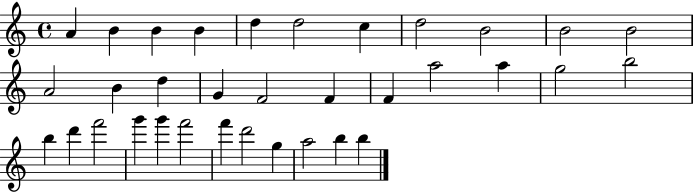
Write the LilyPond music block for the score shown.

{
  \clef treble
  \time 4/4
  \defaultTimeSignature
  \key c \major
  a'4 b'4 b'4 b'4 | d''4 d''2 c''4 | d''2 b'2 | b'2 b'2 | \break a'2 b'4 d''4 | g'4 f'2 f'4 | f'4 a''2 a''4 | g''2 b''2 | \break b''4 d'''4 f'''2 | g'''4 g'''4 f'''2 | f'''4 d'''2 g''4 | a''2 b''4 b''4 | \break \bar "|."
}